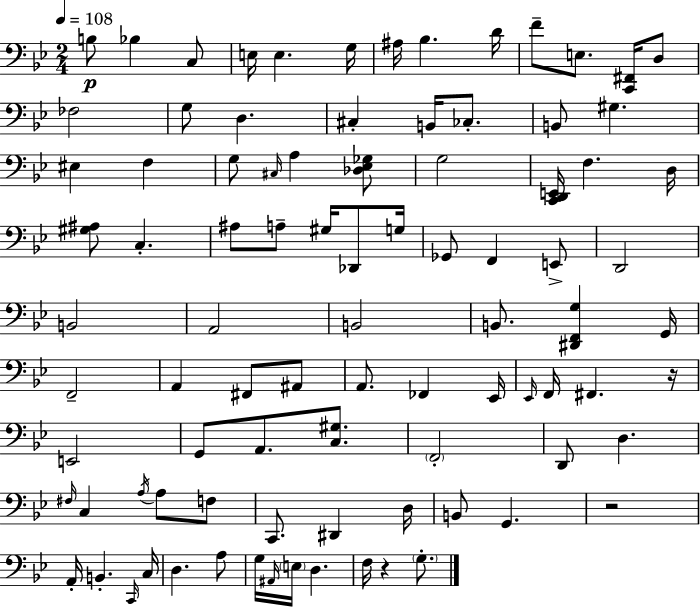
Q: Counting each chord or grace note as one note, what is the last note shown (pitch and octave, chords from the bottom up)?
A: G3